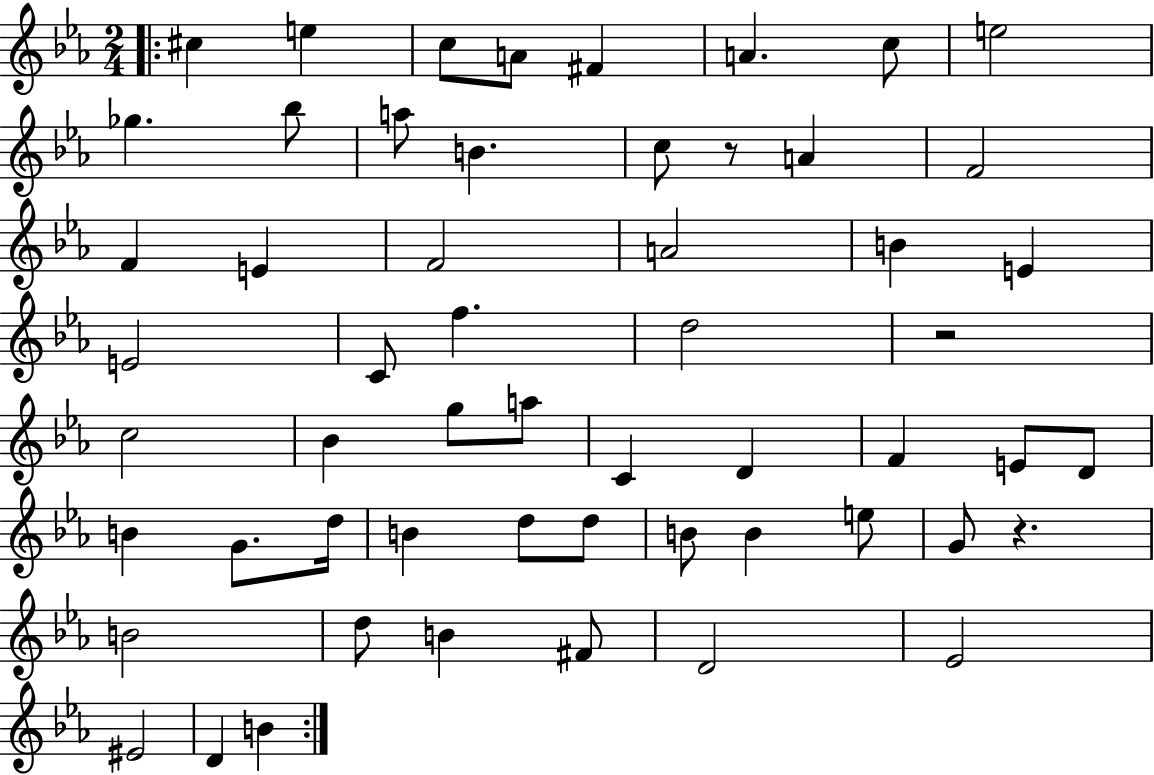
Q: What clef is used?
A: treble